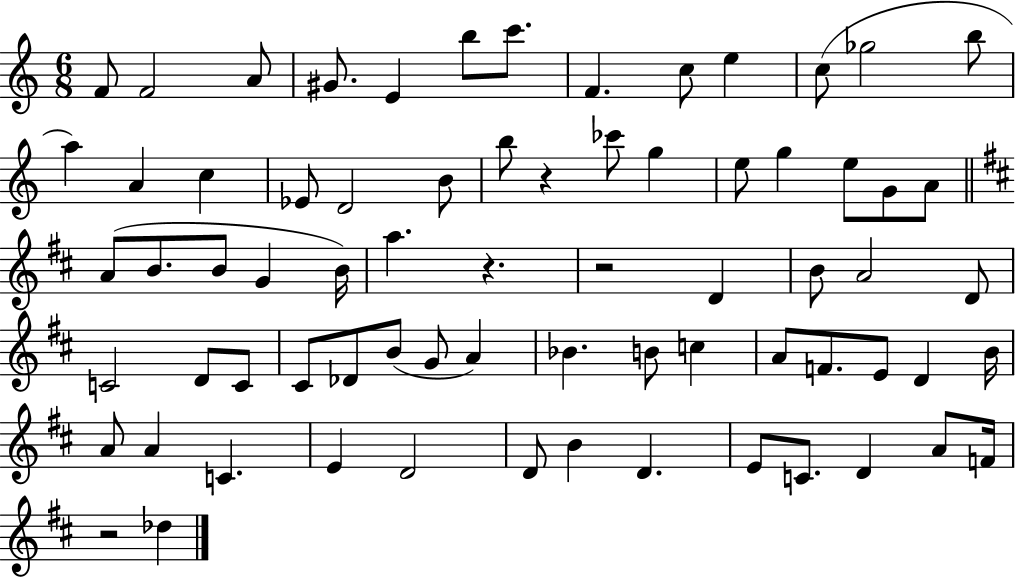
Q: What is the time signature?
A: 6/8